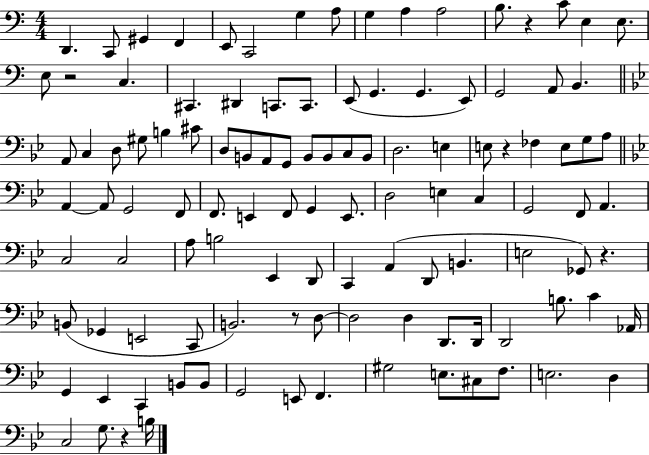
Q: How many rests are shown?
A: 6